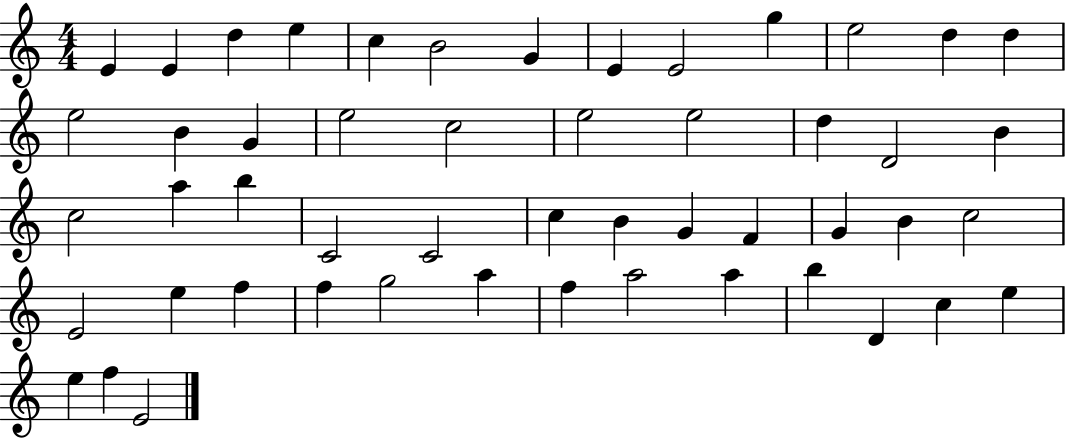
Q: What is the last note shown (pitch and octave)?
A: E4